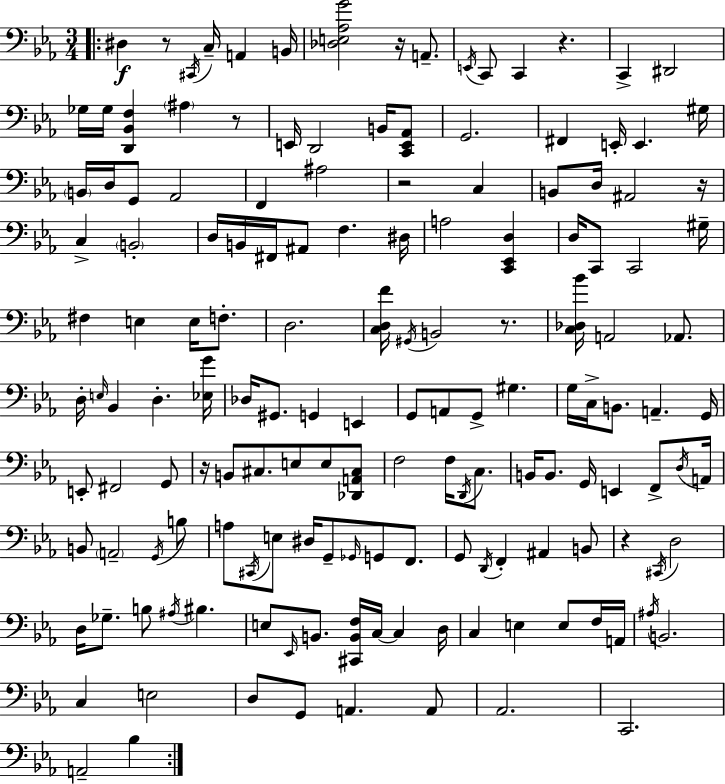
{
  \clef bass
  \numericTimeSignature
  \time 3/4
  \key ees \major
  \repeat volta 2 { \bar ".|:" dis4\f r8 \acciaccatura { cis,16 } c16-- a,4 b,16 | <des e aes g'>2 r16 a,8.-- | \acciaccatura { e,16 } c,8 c,4 r4. | c,4-> dis,2 | \break ges16 ges16 <d, bes, f>4 \parenthesize ais4 r8 | e,16 d,2 b,16 <c, e, aes,>8 | g,2. | fis,4 e,16-. e,4. gis16 | \break \parenthesize b,16 d16 g,8 aes,2 | f,4 ais2 | r2 c4 | b,8 d16 ais,2 r16 | \break c4-> \parenthesize b,2-. | d16 b,16 fis,16 ais,8 f4. dis16 | a2 <c, ees, d>4 | d16 c,8 c,2 gis16-- | \break fis4 e4 e16 f8.-. | d2. | <c d f'>16 \acciaccatura { gis,16 } b,2 r8. | <c des bes'>16 a,2 aes,8. | \break d16-. \grace { e16 } bes,4 d4.-. <ees g'>16 | des16 gis,8. g,4 e,4 | g,8 a,8 g,8-> gis4. | g16 c16-> b,8. a,4.-- g,16 | \break e,8-. fis,2 g,8 | r16 b,8 cis8. e8 e8 <des, a, cis>8 | f2 f16 \acciaccatura { d,16 } c8. | b,16 b,8. g,16 e,4 f,8-> \acciaccatura { d16 } a,16 | \break b,8 \parenthesize a,2-- \acciaccatura { g,16 } b8 | a8 \acciaccatura { cis,16 } e8 dis16 g,8-- \grace { ges,16 } g,8 f,8. | g,8 \acciaccatura { d,16 } f,4-. ais,4 b,8 | r4 \acciaccatura { cis,16 } d2 | \break d16 ges8.-- b8 \acciaccatura { ais16 } bis4. | e8 \grace { ees,16 } b,8. <cis, b, f>16 c16~ c4 d16 | c4 e4 e8 f16 a,16 | \acciaccatura { ais16 } b,2. | \break c4 e2 | d8 g,8 a,4. a,8 | aes,2. | c,2. | \break a,2-- bes4 | }
}